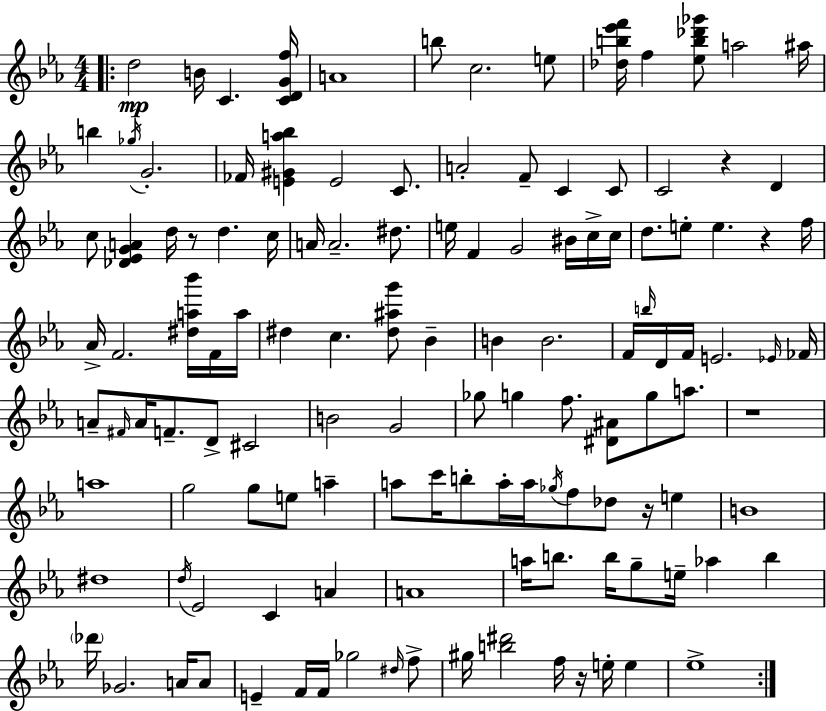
{
  \clef treble
  \numericTimeSignature
  \time 4/4
  \key ees \major
  \repeat volta 2 { \bar ".|:" d''2\mp b'16 c'4. <c' d' g' f''>16 | a'1 | b''8 c''2. e''8 | <des'' b'' ees''' f'''>16 f''4 <ees'' b'' des''' ges'''>8 a''2 ais''16 | \break b''4 \acciaccatura { ges''16 } g'2.-. | fes'16 <e' gis' a'' bes''>4 e'2 c'8. | a'2-. f'8-- c'4 c'8 | c'2 r4 d'4 | \break c''8 <des' ees' g' a'>4 d''16 r8 d''4. c''16 | a'16 a'2.-- dis''8. | e''16 f'4 g'2 bis'16 c''16-> c''16 | d''8. e''8-. e''4. r4 f''16 | \break aes'16-> f'2. <dis'' a'' bes'''>16 f'16 a''16 | dis''4 c''4. <dis'' ais'' g'''>8 bes'4-- | b'4 b'2. | f'16 \grace { b''16 } d'16 f'16 e'2. \grace { ees'16 } fes'16 | \break a'8-- \grace { fis'16 } a'16 f'8.-- d'8-> cis'2 | b'2 g'2 | ges''8 g''4 f''8. <dis' ais'>8 g''8 a''8. | r1 | \break a''1 | g''2 g''8 e''8 a''4-- | a''8 c'''16 b''8-. a''16-. a''16 \acciaccatura { ges''16 } f''8 des''8 r16 e''4 | b'1 | \break dis''1 | \acciaccatura { d''16 } ees'2 c'4 a'4 | a'1 | a''16 b''8. b''16 g''8-- e''16-- aes''4 b''4 | \break \parenthesize des'''16 ges'2. a'16 a'8 | e'4-- f'16 f'16 ges''2 \grace { dis''16 } f''8-> | gis''16 <b'' dis'''>2 f''16 r16 e''16-. e''4 | ees''1-> | \break }
}